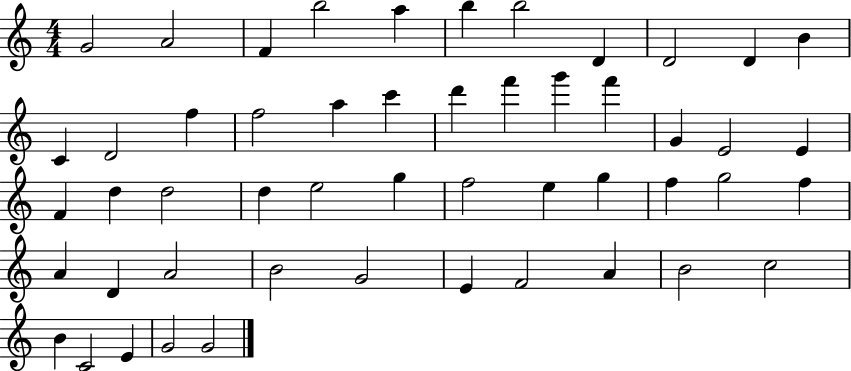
G4/h A4/h F4/q B5/h A5/q B5/q B5/h D4/q D4/h D4/q B4/q C4/q D4/h F5/q F5/h A5/q C6/q D6/q F6/q G6/q F6/q G4/q E4/h E4/q F4/q D5/q D5/h D5/q E5/h G5/q F5/h E5/q G5/q F5/q G5/h F5/q A4/q D4/q A4/h B4/h G4/h E4/q F4/h A4/q B4/h C5/h B4/q C4/h E4/q G4/h G4/h